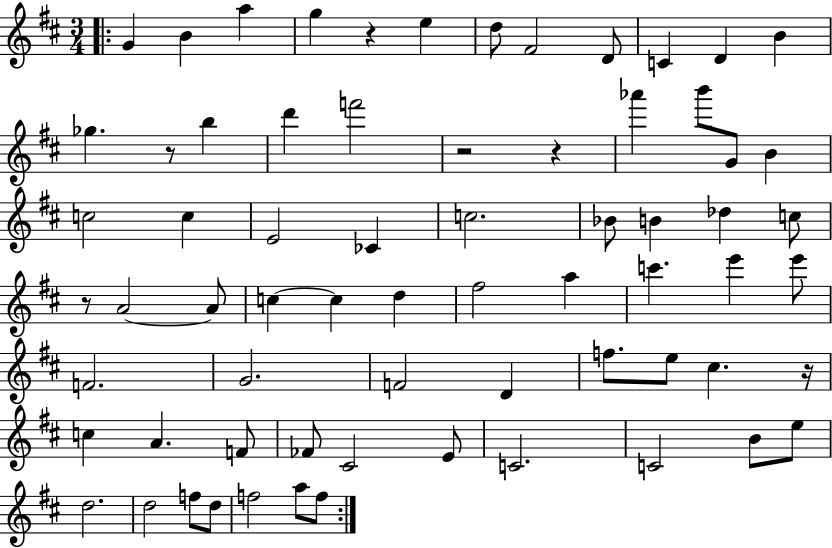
G4/q B4/q A5/q G5/q R/q E5/q D5/e F#4/h D4/e C4/q D4/q B4/q Gb5/q. R/e B5/q D6/q F6/h R/h R/q Ab6/q B6/e G4/e B4/q C5/h C5/q E4/h Cb4/q C5/h. Bb4/e B4/q Db5/q C5/e R/e A4/h A4/e C5/q C5/q D5/q F#5/h A5/q C6/q. E6/q E6/e F4/h. G4/h. F4/h D4/q F5/e. E5/e C#5/q. R/s C5/q A4/q. F4/e Fb4/e C#4/h E4/e C4/h. C4/h B4/e E5/e D5/h. D5/h F5/e D5/e F5/h A5/e F5/e